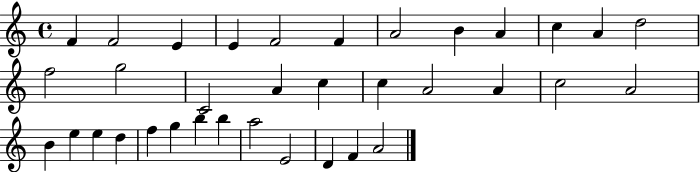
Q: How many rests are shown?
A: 0